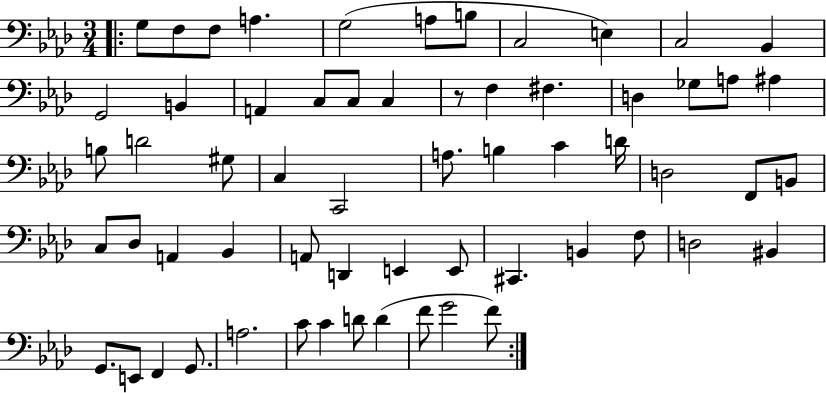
{
  \clef bass
  \numericTimeSignature
  \time 3/4
  \key aes \major
  \repeat volta 2 { \bar ".|:" g8 f8 f8 a4. | g2( a8 b8 | c2 e4) | c2 bes,4 | \break g,2 b,4 | a,4 c8 c8 c4 | r8 f4 fis4. | d4 ges8 a8 ais4 | \break b8 d'2 gis8 | c4 c,2 | a8. b4 c'4 d'16 | d2 f,8 b,8 | \break c8 des8 a,4 bes,4 | a,8 d,4 e,4 e,8 | cis,4. b,4 f8 | d2 bis,4 | \break g,8. e,8 f,4 g,8. | a2. | c'8 c'4 d'8 d'4( | f'8 g'2 f'8) | \break }
}